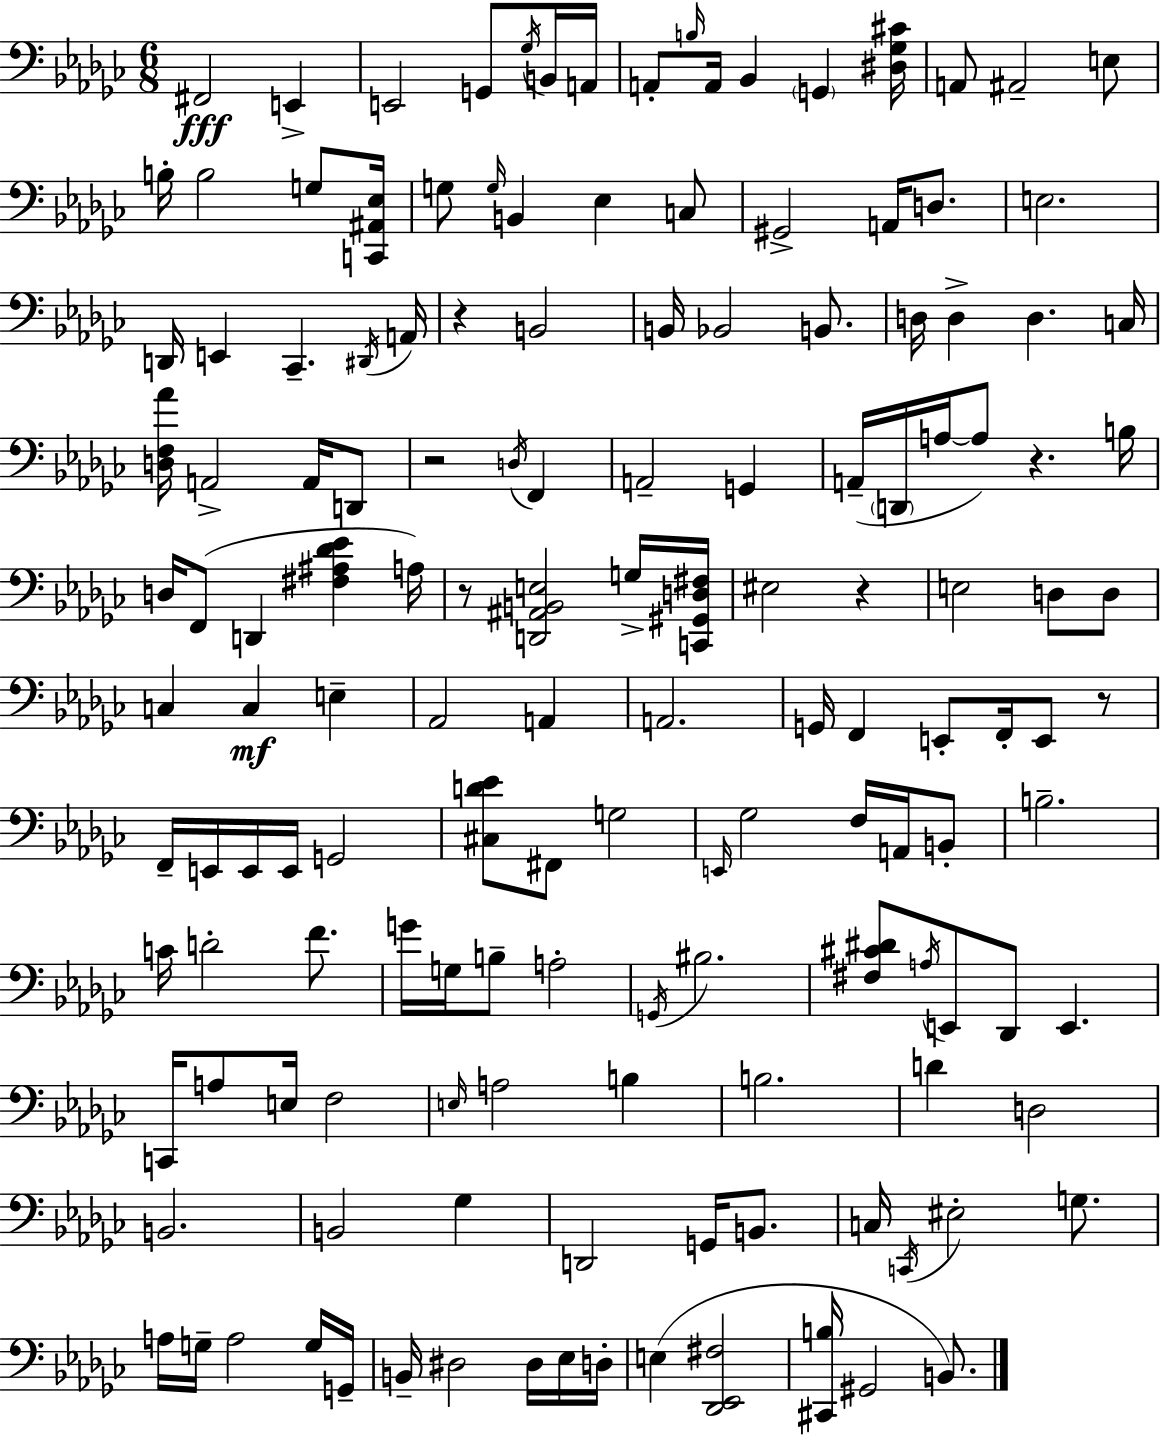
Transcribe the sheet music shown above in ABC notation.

X:1
T:
M:6/8
L:1/8
K:Ebm clef=bass
!fff!^F,,4 !accent!=E,,2 | =E,,4 =G,, {/_G,/2} =B,,/2 =A,,/2 | .=A,, {=B,/2} =A,,/2 _B,,2 =G,,2 [^D,_G,^C]/2 | =A,, !tenuto!^A,,4 =E, |
.=B,/2 =B,4 =G, [=C,,^A,,E,]/2 | =G, {=G,/2} =B,,2 E,2 =C, | !accent!^G,,4 =A,,/2 =D,3/2 | =E,6 |
=D,,/2 =E,,2 !tenuto!C,,3 {/^D,,/2} =A,,/2 | z2 =B,,4 | =B,,/2 _B,,4 =B,,3/2 | =D,/2 !accent!=D,2 =D,3 =C,/2 |
[=D,F,A]/2 !accent!=A,,4 =A,,/2 =D,, | z4 {/=D,/2} F,,2 | !tenuto!=A,,4 =G,,2 | (!tenuto!=A,,/2 =D,,/2 =A,/2- =A,) z3 =B,/2 |
=D,/2 (F,, =D,,2 [^F,^A,_DE]2 =A,/2) | z [=D,,^A,,=B,,=E,]4 !accent!=G,/2 [=C,,^G,,=D,^F,]/2 | ^E,4 z2 | =E,4 =D, =D, |
=C,2 !mf!=C,2 !tenuto!=E,2 | A,,4 =A,,2 | =A,,6 | =G,,/2 F,,2 .=E,, .F,,/2 =E,, z |
!tenuto!F,,/2 =E,,/2 =E,,/2 =E,,/2 =G,,4 | [^C,=DE] ^F,, =G,4 | {=E,,/2} G,4 F,/2 =A,,/2 .=B,, | !tenuto!=B,6 |
=C/2 .=D4 F3/2 | =G/2 =G,/2 !tenuto!=B, .=A,4 | {/=G,,/2} ^B,6 | [^F,^C^D] {/=A,/2} =E,, _D,, =E,,3 |
=C,,/2 =A, =E,/2 F,4 | {=E,/2} =A,4 =B,2 | =B,6 | =D2 =D,4 |
=B,,6 | =B,,4 G,2 | =D,,4 =G,,/2 =B,,3/2 | =C,/2 {/=C,,/2} .^E,4 =G,3/2 |
=A,/2 !tenuto!=G,/2 =A,4 =G,/2 !tenuto!=G,,/2 | !tenuto!=B,,/2 ^D,4 ^D,/2 E,/2 .=D,/2 | (=E,2 [D,,_E,,^F,]4 | [^C,,=B,]/2 ^G,,4 =B,,3/2) |]